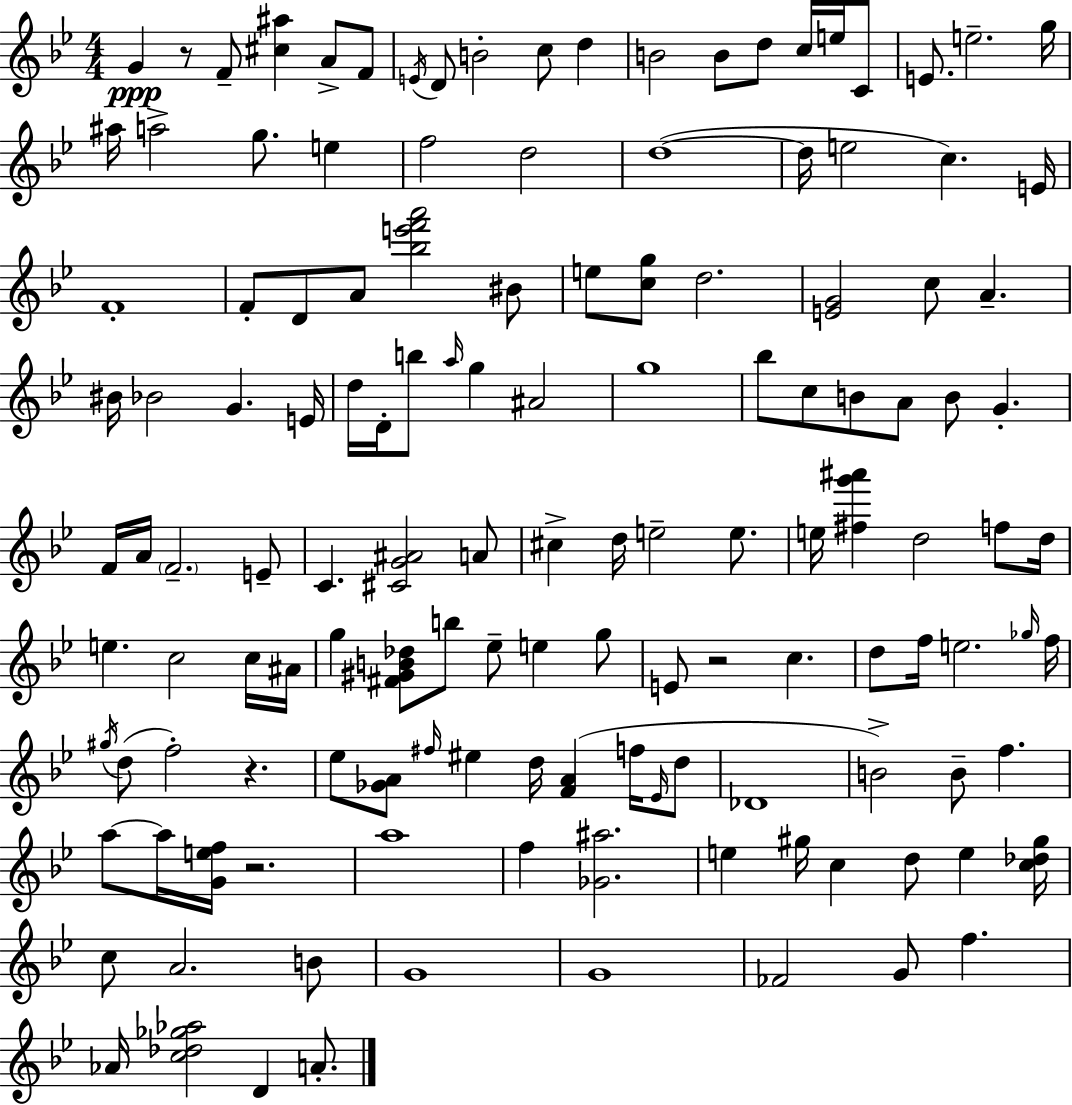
G4/q R/e F4/e [C#5,A#5]/q A4/e F4/e {E4/s} D4/e B4/h C5/e D5/q B4/h B4/e D5/e C5/s E5/s C4/e E4/e. E5/h. G5/s A#5/s A5/h G5/e. E5/q F5/h D5/h D5/w D5/s E5/h C5/q. E4/s F4/w F4/e D4/e A4/e [Bb5,E6,F6,A6]/h B#4/e E5/e [C5,G5]/e D5/h. [E4,G4]/h C5/e A4/q. B#4/s Bb4/h G4/q. E4/s D5/s D4/s B5/e {A5/s} G5/q A#4/h G5/w Bb5/e C5/e B4/e A4/e B4/e G4/q. F4/s A4/s F4/h. E4/e C4/q. [C#4,G4,A#4]/h A4/e C#5/q D5/s E5/h E5/e. E5/s [F#5,G6,A#6]/q D5/h F5/e D5/s E5/q. C5/h C5/s A#4/s G5/q [F#4,G#4,B4,Db5]/e B5/e Eb5/e E5/q G5/e E4/e R/h C5/q. D5/e F5/s E5/h. {Gb5/s} F5/s {G#5/s} D5/e F5/h R/q. Eb5/e [Gb4,A4]/e {F#5/s} E#5/q D5/s [F4,A4]/q F5/s {Eb4/s} D5/e Db4/w B4/h B4/e F5/q. A5/e A5/s [G4,E5,F5]/s R/h. A5/w F5/q [Gb4,A#5]/h. E5/q G#5/s C5/q D5/e E5/q [C5,Db5,G#5]/s C5/e A4/h. B4/e G4/w G4/w Fb4/h G4/e F5/q. Ab4/s [C5,Db5,Gb5,Ab5]/h D4/q A4/e.